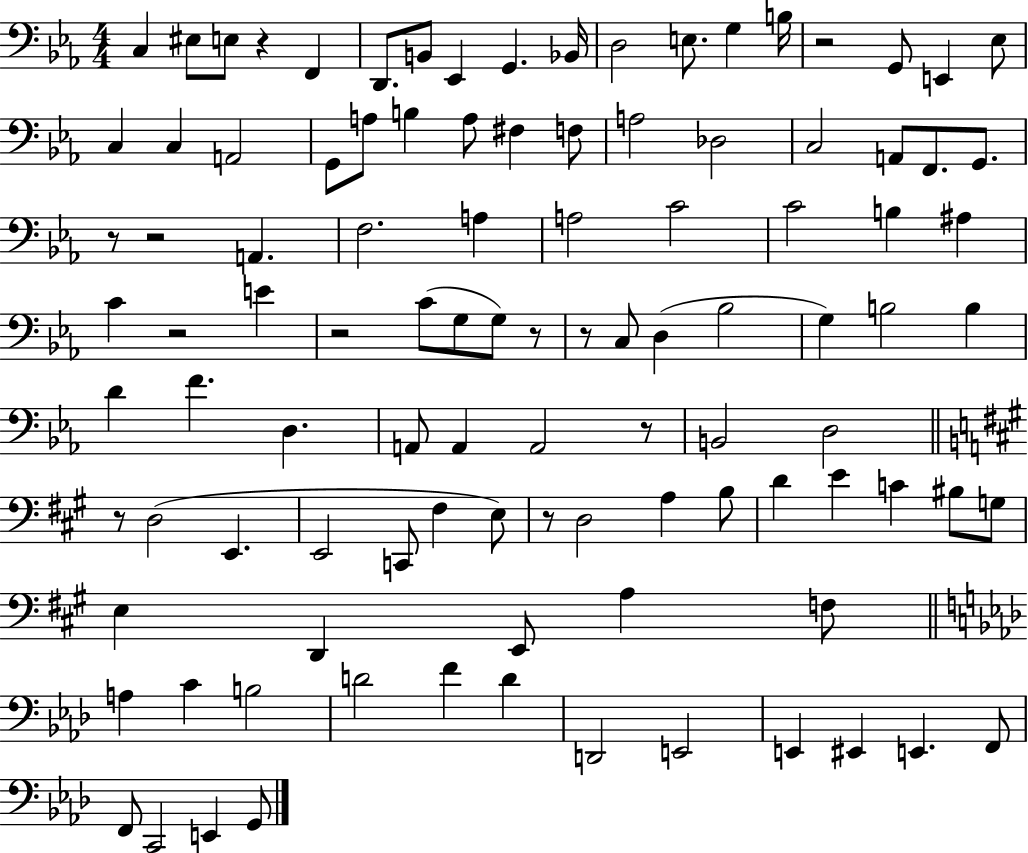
C3/q E#3/e E3/e R/q F2/q D2/e. B2/e Eb2/q G2/q. Bb2/s D3/h E3/e. G3/q B3/s R/h G2/e E2/q Eb3/e C3/q C3/q A2/h G2/e A3/e B3/q A3/e F#3/q F3/e A3/h Db3/h C3/h A2/e F2/e. G2/e. R/e R/h A2/q. F3/h. A3/q A3/h C4/h C4/h B3/q A#3/q C4/q R/h E4/q R/h C4/e G3/e G3/e R/e R/e C3/e D3/q Bb3/h G3/q B3/h B3/q D4/q F4/q. D3/q. A2/e A2/q A2/h R/e B2/h D3/h R/e D3/h E2/q. E2/h C2/e F#3/q E3/e R/e D3/h A3/q B3/e D4/q E4/q C4/q B#3/e G3/e E3/q D2/q E2/e A3/q F3/e A3/q C4/q B3/h D4/h F4/q D4/q D2/h E2/h E2/q E#2/q E2/q. F2/e F2/e C2/h E2/q G2/e